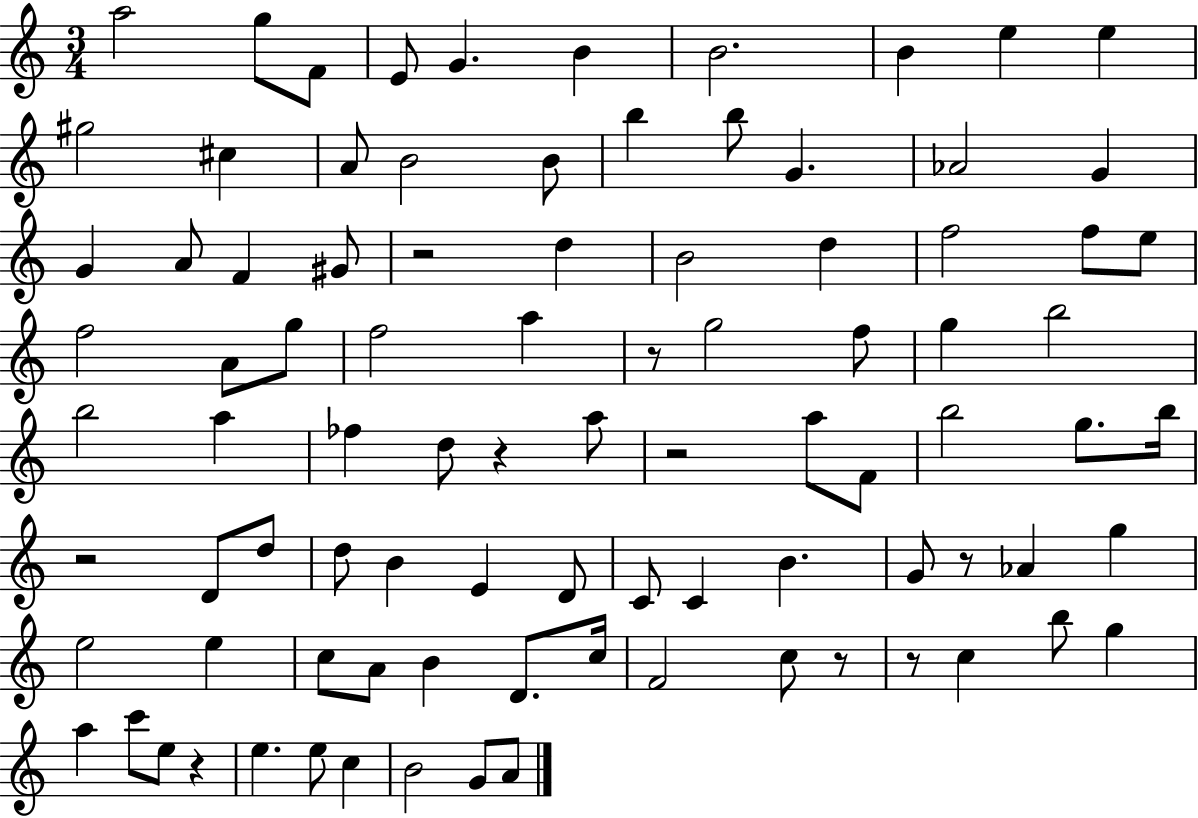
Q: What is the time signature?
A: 3/4